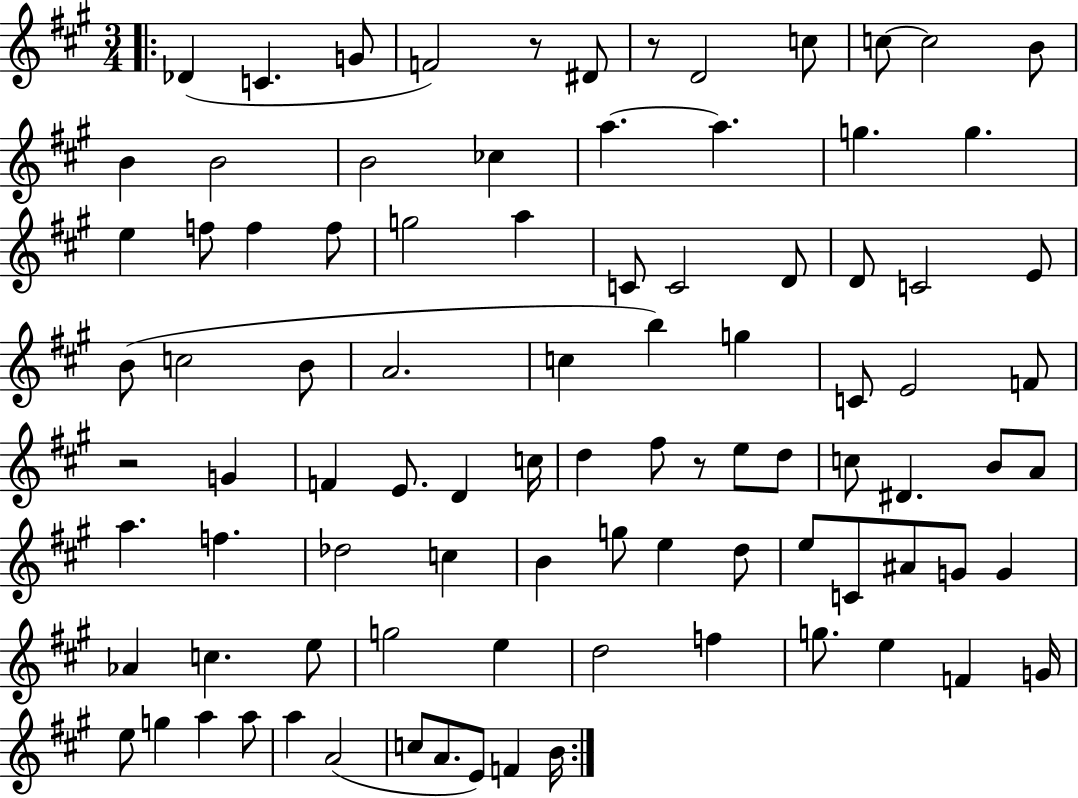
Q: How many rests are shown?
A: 4